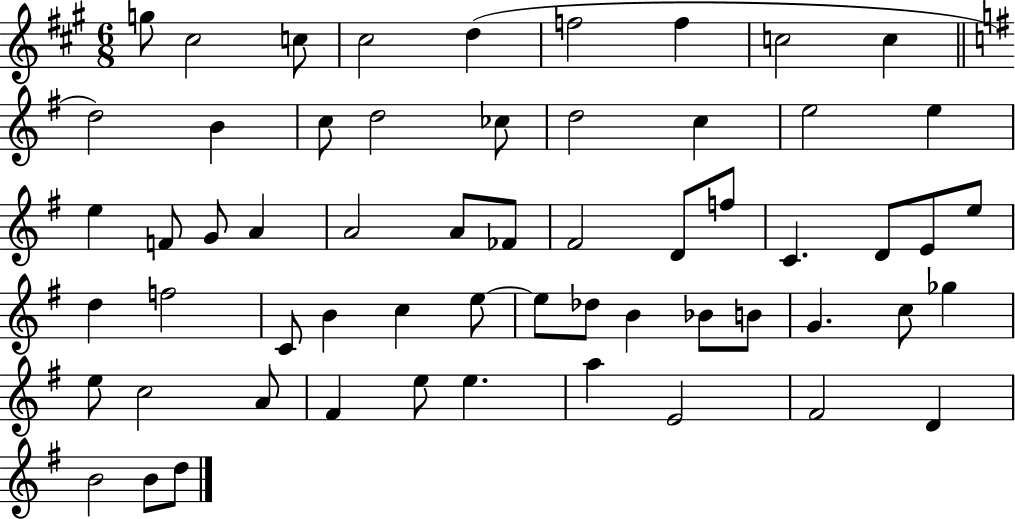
X:1
T:
M:6/8
L:1/8
K:A
=g c4 =c | c4 (d2 | =f4 =f2 | =c4 =c2 ||
K:G
d4) B2 | c d4 _c | d4 c2 | e4 e2 |
e2 =F G A2 | A4 A _F | F4 D =f | C3 D E e |
d2 =f4 | C B2 c2 e- | e _d B2 _B =B | G3 c _g2 |
e c4 A | F2 e e3 | a2 E4 | F4 D2 |
B4 B d |]